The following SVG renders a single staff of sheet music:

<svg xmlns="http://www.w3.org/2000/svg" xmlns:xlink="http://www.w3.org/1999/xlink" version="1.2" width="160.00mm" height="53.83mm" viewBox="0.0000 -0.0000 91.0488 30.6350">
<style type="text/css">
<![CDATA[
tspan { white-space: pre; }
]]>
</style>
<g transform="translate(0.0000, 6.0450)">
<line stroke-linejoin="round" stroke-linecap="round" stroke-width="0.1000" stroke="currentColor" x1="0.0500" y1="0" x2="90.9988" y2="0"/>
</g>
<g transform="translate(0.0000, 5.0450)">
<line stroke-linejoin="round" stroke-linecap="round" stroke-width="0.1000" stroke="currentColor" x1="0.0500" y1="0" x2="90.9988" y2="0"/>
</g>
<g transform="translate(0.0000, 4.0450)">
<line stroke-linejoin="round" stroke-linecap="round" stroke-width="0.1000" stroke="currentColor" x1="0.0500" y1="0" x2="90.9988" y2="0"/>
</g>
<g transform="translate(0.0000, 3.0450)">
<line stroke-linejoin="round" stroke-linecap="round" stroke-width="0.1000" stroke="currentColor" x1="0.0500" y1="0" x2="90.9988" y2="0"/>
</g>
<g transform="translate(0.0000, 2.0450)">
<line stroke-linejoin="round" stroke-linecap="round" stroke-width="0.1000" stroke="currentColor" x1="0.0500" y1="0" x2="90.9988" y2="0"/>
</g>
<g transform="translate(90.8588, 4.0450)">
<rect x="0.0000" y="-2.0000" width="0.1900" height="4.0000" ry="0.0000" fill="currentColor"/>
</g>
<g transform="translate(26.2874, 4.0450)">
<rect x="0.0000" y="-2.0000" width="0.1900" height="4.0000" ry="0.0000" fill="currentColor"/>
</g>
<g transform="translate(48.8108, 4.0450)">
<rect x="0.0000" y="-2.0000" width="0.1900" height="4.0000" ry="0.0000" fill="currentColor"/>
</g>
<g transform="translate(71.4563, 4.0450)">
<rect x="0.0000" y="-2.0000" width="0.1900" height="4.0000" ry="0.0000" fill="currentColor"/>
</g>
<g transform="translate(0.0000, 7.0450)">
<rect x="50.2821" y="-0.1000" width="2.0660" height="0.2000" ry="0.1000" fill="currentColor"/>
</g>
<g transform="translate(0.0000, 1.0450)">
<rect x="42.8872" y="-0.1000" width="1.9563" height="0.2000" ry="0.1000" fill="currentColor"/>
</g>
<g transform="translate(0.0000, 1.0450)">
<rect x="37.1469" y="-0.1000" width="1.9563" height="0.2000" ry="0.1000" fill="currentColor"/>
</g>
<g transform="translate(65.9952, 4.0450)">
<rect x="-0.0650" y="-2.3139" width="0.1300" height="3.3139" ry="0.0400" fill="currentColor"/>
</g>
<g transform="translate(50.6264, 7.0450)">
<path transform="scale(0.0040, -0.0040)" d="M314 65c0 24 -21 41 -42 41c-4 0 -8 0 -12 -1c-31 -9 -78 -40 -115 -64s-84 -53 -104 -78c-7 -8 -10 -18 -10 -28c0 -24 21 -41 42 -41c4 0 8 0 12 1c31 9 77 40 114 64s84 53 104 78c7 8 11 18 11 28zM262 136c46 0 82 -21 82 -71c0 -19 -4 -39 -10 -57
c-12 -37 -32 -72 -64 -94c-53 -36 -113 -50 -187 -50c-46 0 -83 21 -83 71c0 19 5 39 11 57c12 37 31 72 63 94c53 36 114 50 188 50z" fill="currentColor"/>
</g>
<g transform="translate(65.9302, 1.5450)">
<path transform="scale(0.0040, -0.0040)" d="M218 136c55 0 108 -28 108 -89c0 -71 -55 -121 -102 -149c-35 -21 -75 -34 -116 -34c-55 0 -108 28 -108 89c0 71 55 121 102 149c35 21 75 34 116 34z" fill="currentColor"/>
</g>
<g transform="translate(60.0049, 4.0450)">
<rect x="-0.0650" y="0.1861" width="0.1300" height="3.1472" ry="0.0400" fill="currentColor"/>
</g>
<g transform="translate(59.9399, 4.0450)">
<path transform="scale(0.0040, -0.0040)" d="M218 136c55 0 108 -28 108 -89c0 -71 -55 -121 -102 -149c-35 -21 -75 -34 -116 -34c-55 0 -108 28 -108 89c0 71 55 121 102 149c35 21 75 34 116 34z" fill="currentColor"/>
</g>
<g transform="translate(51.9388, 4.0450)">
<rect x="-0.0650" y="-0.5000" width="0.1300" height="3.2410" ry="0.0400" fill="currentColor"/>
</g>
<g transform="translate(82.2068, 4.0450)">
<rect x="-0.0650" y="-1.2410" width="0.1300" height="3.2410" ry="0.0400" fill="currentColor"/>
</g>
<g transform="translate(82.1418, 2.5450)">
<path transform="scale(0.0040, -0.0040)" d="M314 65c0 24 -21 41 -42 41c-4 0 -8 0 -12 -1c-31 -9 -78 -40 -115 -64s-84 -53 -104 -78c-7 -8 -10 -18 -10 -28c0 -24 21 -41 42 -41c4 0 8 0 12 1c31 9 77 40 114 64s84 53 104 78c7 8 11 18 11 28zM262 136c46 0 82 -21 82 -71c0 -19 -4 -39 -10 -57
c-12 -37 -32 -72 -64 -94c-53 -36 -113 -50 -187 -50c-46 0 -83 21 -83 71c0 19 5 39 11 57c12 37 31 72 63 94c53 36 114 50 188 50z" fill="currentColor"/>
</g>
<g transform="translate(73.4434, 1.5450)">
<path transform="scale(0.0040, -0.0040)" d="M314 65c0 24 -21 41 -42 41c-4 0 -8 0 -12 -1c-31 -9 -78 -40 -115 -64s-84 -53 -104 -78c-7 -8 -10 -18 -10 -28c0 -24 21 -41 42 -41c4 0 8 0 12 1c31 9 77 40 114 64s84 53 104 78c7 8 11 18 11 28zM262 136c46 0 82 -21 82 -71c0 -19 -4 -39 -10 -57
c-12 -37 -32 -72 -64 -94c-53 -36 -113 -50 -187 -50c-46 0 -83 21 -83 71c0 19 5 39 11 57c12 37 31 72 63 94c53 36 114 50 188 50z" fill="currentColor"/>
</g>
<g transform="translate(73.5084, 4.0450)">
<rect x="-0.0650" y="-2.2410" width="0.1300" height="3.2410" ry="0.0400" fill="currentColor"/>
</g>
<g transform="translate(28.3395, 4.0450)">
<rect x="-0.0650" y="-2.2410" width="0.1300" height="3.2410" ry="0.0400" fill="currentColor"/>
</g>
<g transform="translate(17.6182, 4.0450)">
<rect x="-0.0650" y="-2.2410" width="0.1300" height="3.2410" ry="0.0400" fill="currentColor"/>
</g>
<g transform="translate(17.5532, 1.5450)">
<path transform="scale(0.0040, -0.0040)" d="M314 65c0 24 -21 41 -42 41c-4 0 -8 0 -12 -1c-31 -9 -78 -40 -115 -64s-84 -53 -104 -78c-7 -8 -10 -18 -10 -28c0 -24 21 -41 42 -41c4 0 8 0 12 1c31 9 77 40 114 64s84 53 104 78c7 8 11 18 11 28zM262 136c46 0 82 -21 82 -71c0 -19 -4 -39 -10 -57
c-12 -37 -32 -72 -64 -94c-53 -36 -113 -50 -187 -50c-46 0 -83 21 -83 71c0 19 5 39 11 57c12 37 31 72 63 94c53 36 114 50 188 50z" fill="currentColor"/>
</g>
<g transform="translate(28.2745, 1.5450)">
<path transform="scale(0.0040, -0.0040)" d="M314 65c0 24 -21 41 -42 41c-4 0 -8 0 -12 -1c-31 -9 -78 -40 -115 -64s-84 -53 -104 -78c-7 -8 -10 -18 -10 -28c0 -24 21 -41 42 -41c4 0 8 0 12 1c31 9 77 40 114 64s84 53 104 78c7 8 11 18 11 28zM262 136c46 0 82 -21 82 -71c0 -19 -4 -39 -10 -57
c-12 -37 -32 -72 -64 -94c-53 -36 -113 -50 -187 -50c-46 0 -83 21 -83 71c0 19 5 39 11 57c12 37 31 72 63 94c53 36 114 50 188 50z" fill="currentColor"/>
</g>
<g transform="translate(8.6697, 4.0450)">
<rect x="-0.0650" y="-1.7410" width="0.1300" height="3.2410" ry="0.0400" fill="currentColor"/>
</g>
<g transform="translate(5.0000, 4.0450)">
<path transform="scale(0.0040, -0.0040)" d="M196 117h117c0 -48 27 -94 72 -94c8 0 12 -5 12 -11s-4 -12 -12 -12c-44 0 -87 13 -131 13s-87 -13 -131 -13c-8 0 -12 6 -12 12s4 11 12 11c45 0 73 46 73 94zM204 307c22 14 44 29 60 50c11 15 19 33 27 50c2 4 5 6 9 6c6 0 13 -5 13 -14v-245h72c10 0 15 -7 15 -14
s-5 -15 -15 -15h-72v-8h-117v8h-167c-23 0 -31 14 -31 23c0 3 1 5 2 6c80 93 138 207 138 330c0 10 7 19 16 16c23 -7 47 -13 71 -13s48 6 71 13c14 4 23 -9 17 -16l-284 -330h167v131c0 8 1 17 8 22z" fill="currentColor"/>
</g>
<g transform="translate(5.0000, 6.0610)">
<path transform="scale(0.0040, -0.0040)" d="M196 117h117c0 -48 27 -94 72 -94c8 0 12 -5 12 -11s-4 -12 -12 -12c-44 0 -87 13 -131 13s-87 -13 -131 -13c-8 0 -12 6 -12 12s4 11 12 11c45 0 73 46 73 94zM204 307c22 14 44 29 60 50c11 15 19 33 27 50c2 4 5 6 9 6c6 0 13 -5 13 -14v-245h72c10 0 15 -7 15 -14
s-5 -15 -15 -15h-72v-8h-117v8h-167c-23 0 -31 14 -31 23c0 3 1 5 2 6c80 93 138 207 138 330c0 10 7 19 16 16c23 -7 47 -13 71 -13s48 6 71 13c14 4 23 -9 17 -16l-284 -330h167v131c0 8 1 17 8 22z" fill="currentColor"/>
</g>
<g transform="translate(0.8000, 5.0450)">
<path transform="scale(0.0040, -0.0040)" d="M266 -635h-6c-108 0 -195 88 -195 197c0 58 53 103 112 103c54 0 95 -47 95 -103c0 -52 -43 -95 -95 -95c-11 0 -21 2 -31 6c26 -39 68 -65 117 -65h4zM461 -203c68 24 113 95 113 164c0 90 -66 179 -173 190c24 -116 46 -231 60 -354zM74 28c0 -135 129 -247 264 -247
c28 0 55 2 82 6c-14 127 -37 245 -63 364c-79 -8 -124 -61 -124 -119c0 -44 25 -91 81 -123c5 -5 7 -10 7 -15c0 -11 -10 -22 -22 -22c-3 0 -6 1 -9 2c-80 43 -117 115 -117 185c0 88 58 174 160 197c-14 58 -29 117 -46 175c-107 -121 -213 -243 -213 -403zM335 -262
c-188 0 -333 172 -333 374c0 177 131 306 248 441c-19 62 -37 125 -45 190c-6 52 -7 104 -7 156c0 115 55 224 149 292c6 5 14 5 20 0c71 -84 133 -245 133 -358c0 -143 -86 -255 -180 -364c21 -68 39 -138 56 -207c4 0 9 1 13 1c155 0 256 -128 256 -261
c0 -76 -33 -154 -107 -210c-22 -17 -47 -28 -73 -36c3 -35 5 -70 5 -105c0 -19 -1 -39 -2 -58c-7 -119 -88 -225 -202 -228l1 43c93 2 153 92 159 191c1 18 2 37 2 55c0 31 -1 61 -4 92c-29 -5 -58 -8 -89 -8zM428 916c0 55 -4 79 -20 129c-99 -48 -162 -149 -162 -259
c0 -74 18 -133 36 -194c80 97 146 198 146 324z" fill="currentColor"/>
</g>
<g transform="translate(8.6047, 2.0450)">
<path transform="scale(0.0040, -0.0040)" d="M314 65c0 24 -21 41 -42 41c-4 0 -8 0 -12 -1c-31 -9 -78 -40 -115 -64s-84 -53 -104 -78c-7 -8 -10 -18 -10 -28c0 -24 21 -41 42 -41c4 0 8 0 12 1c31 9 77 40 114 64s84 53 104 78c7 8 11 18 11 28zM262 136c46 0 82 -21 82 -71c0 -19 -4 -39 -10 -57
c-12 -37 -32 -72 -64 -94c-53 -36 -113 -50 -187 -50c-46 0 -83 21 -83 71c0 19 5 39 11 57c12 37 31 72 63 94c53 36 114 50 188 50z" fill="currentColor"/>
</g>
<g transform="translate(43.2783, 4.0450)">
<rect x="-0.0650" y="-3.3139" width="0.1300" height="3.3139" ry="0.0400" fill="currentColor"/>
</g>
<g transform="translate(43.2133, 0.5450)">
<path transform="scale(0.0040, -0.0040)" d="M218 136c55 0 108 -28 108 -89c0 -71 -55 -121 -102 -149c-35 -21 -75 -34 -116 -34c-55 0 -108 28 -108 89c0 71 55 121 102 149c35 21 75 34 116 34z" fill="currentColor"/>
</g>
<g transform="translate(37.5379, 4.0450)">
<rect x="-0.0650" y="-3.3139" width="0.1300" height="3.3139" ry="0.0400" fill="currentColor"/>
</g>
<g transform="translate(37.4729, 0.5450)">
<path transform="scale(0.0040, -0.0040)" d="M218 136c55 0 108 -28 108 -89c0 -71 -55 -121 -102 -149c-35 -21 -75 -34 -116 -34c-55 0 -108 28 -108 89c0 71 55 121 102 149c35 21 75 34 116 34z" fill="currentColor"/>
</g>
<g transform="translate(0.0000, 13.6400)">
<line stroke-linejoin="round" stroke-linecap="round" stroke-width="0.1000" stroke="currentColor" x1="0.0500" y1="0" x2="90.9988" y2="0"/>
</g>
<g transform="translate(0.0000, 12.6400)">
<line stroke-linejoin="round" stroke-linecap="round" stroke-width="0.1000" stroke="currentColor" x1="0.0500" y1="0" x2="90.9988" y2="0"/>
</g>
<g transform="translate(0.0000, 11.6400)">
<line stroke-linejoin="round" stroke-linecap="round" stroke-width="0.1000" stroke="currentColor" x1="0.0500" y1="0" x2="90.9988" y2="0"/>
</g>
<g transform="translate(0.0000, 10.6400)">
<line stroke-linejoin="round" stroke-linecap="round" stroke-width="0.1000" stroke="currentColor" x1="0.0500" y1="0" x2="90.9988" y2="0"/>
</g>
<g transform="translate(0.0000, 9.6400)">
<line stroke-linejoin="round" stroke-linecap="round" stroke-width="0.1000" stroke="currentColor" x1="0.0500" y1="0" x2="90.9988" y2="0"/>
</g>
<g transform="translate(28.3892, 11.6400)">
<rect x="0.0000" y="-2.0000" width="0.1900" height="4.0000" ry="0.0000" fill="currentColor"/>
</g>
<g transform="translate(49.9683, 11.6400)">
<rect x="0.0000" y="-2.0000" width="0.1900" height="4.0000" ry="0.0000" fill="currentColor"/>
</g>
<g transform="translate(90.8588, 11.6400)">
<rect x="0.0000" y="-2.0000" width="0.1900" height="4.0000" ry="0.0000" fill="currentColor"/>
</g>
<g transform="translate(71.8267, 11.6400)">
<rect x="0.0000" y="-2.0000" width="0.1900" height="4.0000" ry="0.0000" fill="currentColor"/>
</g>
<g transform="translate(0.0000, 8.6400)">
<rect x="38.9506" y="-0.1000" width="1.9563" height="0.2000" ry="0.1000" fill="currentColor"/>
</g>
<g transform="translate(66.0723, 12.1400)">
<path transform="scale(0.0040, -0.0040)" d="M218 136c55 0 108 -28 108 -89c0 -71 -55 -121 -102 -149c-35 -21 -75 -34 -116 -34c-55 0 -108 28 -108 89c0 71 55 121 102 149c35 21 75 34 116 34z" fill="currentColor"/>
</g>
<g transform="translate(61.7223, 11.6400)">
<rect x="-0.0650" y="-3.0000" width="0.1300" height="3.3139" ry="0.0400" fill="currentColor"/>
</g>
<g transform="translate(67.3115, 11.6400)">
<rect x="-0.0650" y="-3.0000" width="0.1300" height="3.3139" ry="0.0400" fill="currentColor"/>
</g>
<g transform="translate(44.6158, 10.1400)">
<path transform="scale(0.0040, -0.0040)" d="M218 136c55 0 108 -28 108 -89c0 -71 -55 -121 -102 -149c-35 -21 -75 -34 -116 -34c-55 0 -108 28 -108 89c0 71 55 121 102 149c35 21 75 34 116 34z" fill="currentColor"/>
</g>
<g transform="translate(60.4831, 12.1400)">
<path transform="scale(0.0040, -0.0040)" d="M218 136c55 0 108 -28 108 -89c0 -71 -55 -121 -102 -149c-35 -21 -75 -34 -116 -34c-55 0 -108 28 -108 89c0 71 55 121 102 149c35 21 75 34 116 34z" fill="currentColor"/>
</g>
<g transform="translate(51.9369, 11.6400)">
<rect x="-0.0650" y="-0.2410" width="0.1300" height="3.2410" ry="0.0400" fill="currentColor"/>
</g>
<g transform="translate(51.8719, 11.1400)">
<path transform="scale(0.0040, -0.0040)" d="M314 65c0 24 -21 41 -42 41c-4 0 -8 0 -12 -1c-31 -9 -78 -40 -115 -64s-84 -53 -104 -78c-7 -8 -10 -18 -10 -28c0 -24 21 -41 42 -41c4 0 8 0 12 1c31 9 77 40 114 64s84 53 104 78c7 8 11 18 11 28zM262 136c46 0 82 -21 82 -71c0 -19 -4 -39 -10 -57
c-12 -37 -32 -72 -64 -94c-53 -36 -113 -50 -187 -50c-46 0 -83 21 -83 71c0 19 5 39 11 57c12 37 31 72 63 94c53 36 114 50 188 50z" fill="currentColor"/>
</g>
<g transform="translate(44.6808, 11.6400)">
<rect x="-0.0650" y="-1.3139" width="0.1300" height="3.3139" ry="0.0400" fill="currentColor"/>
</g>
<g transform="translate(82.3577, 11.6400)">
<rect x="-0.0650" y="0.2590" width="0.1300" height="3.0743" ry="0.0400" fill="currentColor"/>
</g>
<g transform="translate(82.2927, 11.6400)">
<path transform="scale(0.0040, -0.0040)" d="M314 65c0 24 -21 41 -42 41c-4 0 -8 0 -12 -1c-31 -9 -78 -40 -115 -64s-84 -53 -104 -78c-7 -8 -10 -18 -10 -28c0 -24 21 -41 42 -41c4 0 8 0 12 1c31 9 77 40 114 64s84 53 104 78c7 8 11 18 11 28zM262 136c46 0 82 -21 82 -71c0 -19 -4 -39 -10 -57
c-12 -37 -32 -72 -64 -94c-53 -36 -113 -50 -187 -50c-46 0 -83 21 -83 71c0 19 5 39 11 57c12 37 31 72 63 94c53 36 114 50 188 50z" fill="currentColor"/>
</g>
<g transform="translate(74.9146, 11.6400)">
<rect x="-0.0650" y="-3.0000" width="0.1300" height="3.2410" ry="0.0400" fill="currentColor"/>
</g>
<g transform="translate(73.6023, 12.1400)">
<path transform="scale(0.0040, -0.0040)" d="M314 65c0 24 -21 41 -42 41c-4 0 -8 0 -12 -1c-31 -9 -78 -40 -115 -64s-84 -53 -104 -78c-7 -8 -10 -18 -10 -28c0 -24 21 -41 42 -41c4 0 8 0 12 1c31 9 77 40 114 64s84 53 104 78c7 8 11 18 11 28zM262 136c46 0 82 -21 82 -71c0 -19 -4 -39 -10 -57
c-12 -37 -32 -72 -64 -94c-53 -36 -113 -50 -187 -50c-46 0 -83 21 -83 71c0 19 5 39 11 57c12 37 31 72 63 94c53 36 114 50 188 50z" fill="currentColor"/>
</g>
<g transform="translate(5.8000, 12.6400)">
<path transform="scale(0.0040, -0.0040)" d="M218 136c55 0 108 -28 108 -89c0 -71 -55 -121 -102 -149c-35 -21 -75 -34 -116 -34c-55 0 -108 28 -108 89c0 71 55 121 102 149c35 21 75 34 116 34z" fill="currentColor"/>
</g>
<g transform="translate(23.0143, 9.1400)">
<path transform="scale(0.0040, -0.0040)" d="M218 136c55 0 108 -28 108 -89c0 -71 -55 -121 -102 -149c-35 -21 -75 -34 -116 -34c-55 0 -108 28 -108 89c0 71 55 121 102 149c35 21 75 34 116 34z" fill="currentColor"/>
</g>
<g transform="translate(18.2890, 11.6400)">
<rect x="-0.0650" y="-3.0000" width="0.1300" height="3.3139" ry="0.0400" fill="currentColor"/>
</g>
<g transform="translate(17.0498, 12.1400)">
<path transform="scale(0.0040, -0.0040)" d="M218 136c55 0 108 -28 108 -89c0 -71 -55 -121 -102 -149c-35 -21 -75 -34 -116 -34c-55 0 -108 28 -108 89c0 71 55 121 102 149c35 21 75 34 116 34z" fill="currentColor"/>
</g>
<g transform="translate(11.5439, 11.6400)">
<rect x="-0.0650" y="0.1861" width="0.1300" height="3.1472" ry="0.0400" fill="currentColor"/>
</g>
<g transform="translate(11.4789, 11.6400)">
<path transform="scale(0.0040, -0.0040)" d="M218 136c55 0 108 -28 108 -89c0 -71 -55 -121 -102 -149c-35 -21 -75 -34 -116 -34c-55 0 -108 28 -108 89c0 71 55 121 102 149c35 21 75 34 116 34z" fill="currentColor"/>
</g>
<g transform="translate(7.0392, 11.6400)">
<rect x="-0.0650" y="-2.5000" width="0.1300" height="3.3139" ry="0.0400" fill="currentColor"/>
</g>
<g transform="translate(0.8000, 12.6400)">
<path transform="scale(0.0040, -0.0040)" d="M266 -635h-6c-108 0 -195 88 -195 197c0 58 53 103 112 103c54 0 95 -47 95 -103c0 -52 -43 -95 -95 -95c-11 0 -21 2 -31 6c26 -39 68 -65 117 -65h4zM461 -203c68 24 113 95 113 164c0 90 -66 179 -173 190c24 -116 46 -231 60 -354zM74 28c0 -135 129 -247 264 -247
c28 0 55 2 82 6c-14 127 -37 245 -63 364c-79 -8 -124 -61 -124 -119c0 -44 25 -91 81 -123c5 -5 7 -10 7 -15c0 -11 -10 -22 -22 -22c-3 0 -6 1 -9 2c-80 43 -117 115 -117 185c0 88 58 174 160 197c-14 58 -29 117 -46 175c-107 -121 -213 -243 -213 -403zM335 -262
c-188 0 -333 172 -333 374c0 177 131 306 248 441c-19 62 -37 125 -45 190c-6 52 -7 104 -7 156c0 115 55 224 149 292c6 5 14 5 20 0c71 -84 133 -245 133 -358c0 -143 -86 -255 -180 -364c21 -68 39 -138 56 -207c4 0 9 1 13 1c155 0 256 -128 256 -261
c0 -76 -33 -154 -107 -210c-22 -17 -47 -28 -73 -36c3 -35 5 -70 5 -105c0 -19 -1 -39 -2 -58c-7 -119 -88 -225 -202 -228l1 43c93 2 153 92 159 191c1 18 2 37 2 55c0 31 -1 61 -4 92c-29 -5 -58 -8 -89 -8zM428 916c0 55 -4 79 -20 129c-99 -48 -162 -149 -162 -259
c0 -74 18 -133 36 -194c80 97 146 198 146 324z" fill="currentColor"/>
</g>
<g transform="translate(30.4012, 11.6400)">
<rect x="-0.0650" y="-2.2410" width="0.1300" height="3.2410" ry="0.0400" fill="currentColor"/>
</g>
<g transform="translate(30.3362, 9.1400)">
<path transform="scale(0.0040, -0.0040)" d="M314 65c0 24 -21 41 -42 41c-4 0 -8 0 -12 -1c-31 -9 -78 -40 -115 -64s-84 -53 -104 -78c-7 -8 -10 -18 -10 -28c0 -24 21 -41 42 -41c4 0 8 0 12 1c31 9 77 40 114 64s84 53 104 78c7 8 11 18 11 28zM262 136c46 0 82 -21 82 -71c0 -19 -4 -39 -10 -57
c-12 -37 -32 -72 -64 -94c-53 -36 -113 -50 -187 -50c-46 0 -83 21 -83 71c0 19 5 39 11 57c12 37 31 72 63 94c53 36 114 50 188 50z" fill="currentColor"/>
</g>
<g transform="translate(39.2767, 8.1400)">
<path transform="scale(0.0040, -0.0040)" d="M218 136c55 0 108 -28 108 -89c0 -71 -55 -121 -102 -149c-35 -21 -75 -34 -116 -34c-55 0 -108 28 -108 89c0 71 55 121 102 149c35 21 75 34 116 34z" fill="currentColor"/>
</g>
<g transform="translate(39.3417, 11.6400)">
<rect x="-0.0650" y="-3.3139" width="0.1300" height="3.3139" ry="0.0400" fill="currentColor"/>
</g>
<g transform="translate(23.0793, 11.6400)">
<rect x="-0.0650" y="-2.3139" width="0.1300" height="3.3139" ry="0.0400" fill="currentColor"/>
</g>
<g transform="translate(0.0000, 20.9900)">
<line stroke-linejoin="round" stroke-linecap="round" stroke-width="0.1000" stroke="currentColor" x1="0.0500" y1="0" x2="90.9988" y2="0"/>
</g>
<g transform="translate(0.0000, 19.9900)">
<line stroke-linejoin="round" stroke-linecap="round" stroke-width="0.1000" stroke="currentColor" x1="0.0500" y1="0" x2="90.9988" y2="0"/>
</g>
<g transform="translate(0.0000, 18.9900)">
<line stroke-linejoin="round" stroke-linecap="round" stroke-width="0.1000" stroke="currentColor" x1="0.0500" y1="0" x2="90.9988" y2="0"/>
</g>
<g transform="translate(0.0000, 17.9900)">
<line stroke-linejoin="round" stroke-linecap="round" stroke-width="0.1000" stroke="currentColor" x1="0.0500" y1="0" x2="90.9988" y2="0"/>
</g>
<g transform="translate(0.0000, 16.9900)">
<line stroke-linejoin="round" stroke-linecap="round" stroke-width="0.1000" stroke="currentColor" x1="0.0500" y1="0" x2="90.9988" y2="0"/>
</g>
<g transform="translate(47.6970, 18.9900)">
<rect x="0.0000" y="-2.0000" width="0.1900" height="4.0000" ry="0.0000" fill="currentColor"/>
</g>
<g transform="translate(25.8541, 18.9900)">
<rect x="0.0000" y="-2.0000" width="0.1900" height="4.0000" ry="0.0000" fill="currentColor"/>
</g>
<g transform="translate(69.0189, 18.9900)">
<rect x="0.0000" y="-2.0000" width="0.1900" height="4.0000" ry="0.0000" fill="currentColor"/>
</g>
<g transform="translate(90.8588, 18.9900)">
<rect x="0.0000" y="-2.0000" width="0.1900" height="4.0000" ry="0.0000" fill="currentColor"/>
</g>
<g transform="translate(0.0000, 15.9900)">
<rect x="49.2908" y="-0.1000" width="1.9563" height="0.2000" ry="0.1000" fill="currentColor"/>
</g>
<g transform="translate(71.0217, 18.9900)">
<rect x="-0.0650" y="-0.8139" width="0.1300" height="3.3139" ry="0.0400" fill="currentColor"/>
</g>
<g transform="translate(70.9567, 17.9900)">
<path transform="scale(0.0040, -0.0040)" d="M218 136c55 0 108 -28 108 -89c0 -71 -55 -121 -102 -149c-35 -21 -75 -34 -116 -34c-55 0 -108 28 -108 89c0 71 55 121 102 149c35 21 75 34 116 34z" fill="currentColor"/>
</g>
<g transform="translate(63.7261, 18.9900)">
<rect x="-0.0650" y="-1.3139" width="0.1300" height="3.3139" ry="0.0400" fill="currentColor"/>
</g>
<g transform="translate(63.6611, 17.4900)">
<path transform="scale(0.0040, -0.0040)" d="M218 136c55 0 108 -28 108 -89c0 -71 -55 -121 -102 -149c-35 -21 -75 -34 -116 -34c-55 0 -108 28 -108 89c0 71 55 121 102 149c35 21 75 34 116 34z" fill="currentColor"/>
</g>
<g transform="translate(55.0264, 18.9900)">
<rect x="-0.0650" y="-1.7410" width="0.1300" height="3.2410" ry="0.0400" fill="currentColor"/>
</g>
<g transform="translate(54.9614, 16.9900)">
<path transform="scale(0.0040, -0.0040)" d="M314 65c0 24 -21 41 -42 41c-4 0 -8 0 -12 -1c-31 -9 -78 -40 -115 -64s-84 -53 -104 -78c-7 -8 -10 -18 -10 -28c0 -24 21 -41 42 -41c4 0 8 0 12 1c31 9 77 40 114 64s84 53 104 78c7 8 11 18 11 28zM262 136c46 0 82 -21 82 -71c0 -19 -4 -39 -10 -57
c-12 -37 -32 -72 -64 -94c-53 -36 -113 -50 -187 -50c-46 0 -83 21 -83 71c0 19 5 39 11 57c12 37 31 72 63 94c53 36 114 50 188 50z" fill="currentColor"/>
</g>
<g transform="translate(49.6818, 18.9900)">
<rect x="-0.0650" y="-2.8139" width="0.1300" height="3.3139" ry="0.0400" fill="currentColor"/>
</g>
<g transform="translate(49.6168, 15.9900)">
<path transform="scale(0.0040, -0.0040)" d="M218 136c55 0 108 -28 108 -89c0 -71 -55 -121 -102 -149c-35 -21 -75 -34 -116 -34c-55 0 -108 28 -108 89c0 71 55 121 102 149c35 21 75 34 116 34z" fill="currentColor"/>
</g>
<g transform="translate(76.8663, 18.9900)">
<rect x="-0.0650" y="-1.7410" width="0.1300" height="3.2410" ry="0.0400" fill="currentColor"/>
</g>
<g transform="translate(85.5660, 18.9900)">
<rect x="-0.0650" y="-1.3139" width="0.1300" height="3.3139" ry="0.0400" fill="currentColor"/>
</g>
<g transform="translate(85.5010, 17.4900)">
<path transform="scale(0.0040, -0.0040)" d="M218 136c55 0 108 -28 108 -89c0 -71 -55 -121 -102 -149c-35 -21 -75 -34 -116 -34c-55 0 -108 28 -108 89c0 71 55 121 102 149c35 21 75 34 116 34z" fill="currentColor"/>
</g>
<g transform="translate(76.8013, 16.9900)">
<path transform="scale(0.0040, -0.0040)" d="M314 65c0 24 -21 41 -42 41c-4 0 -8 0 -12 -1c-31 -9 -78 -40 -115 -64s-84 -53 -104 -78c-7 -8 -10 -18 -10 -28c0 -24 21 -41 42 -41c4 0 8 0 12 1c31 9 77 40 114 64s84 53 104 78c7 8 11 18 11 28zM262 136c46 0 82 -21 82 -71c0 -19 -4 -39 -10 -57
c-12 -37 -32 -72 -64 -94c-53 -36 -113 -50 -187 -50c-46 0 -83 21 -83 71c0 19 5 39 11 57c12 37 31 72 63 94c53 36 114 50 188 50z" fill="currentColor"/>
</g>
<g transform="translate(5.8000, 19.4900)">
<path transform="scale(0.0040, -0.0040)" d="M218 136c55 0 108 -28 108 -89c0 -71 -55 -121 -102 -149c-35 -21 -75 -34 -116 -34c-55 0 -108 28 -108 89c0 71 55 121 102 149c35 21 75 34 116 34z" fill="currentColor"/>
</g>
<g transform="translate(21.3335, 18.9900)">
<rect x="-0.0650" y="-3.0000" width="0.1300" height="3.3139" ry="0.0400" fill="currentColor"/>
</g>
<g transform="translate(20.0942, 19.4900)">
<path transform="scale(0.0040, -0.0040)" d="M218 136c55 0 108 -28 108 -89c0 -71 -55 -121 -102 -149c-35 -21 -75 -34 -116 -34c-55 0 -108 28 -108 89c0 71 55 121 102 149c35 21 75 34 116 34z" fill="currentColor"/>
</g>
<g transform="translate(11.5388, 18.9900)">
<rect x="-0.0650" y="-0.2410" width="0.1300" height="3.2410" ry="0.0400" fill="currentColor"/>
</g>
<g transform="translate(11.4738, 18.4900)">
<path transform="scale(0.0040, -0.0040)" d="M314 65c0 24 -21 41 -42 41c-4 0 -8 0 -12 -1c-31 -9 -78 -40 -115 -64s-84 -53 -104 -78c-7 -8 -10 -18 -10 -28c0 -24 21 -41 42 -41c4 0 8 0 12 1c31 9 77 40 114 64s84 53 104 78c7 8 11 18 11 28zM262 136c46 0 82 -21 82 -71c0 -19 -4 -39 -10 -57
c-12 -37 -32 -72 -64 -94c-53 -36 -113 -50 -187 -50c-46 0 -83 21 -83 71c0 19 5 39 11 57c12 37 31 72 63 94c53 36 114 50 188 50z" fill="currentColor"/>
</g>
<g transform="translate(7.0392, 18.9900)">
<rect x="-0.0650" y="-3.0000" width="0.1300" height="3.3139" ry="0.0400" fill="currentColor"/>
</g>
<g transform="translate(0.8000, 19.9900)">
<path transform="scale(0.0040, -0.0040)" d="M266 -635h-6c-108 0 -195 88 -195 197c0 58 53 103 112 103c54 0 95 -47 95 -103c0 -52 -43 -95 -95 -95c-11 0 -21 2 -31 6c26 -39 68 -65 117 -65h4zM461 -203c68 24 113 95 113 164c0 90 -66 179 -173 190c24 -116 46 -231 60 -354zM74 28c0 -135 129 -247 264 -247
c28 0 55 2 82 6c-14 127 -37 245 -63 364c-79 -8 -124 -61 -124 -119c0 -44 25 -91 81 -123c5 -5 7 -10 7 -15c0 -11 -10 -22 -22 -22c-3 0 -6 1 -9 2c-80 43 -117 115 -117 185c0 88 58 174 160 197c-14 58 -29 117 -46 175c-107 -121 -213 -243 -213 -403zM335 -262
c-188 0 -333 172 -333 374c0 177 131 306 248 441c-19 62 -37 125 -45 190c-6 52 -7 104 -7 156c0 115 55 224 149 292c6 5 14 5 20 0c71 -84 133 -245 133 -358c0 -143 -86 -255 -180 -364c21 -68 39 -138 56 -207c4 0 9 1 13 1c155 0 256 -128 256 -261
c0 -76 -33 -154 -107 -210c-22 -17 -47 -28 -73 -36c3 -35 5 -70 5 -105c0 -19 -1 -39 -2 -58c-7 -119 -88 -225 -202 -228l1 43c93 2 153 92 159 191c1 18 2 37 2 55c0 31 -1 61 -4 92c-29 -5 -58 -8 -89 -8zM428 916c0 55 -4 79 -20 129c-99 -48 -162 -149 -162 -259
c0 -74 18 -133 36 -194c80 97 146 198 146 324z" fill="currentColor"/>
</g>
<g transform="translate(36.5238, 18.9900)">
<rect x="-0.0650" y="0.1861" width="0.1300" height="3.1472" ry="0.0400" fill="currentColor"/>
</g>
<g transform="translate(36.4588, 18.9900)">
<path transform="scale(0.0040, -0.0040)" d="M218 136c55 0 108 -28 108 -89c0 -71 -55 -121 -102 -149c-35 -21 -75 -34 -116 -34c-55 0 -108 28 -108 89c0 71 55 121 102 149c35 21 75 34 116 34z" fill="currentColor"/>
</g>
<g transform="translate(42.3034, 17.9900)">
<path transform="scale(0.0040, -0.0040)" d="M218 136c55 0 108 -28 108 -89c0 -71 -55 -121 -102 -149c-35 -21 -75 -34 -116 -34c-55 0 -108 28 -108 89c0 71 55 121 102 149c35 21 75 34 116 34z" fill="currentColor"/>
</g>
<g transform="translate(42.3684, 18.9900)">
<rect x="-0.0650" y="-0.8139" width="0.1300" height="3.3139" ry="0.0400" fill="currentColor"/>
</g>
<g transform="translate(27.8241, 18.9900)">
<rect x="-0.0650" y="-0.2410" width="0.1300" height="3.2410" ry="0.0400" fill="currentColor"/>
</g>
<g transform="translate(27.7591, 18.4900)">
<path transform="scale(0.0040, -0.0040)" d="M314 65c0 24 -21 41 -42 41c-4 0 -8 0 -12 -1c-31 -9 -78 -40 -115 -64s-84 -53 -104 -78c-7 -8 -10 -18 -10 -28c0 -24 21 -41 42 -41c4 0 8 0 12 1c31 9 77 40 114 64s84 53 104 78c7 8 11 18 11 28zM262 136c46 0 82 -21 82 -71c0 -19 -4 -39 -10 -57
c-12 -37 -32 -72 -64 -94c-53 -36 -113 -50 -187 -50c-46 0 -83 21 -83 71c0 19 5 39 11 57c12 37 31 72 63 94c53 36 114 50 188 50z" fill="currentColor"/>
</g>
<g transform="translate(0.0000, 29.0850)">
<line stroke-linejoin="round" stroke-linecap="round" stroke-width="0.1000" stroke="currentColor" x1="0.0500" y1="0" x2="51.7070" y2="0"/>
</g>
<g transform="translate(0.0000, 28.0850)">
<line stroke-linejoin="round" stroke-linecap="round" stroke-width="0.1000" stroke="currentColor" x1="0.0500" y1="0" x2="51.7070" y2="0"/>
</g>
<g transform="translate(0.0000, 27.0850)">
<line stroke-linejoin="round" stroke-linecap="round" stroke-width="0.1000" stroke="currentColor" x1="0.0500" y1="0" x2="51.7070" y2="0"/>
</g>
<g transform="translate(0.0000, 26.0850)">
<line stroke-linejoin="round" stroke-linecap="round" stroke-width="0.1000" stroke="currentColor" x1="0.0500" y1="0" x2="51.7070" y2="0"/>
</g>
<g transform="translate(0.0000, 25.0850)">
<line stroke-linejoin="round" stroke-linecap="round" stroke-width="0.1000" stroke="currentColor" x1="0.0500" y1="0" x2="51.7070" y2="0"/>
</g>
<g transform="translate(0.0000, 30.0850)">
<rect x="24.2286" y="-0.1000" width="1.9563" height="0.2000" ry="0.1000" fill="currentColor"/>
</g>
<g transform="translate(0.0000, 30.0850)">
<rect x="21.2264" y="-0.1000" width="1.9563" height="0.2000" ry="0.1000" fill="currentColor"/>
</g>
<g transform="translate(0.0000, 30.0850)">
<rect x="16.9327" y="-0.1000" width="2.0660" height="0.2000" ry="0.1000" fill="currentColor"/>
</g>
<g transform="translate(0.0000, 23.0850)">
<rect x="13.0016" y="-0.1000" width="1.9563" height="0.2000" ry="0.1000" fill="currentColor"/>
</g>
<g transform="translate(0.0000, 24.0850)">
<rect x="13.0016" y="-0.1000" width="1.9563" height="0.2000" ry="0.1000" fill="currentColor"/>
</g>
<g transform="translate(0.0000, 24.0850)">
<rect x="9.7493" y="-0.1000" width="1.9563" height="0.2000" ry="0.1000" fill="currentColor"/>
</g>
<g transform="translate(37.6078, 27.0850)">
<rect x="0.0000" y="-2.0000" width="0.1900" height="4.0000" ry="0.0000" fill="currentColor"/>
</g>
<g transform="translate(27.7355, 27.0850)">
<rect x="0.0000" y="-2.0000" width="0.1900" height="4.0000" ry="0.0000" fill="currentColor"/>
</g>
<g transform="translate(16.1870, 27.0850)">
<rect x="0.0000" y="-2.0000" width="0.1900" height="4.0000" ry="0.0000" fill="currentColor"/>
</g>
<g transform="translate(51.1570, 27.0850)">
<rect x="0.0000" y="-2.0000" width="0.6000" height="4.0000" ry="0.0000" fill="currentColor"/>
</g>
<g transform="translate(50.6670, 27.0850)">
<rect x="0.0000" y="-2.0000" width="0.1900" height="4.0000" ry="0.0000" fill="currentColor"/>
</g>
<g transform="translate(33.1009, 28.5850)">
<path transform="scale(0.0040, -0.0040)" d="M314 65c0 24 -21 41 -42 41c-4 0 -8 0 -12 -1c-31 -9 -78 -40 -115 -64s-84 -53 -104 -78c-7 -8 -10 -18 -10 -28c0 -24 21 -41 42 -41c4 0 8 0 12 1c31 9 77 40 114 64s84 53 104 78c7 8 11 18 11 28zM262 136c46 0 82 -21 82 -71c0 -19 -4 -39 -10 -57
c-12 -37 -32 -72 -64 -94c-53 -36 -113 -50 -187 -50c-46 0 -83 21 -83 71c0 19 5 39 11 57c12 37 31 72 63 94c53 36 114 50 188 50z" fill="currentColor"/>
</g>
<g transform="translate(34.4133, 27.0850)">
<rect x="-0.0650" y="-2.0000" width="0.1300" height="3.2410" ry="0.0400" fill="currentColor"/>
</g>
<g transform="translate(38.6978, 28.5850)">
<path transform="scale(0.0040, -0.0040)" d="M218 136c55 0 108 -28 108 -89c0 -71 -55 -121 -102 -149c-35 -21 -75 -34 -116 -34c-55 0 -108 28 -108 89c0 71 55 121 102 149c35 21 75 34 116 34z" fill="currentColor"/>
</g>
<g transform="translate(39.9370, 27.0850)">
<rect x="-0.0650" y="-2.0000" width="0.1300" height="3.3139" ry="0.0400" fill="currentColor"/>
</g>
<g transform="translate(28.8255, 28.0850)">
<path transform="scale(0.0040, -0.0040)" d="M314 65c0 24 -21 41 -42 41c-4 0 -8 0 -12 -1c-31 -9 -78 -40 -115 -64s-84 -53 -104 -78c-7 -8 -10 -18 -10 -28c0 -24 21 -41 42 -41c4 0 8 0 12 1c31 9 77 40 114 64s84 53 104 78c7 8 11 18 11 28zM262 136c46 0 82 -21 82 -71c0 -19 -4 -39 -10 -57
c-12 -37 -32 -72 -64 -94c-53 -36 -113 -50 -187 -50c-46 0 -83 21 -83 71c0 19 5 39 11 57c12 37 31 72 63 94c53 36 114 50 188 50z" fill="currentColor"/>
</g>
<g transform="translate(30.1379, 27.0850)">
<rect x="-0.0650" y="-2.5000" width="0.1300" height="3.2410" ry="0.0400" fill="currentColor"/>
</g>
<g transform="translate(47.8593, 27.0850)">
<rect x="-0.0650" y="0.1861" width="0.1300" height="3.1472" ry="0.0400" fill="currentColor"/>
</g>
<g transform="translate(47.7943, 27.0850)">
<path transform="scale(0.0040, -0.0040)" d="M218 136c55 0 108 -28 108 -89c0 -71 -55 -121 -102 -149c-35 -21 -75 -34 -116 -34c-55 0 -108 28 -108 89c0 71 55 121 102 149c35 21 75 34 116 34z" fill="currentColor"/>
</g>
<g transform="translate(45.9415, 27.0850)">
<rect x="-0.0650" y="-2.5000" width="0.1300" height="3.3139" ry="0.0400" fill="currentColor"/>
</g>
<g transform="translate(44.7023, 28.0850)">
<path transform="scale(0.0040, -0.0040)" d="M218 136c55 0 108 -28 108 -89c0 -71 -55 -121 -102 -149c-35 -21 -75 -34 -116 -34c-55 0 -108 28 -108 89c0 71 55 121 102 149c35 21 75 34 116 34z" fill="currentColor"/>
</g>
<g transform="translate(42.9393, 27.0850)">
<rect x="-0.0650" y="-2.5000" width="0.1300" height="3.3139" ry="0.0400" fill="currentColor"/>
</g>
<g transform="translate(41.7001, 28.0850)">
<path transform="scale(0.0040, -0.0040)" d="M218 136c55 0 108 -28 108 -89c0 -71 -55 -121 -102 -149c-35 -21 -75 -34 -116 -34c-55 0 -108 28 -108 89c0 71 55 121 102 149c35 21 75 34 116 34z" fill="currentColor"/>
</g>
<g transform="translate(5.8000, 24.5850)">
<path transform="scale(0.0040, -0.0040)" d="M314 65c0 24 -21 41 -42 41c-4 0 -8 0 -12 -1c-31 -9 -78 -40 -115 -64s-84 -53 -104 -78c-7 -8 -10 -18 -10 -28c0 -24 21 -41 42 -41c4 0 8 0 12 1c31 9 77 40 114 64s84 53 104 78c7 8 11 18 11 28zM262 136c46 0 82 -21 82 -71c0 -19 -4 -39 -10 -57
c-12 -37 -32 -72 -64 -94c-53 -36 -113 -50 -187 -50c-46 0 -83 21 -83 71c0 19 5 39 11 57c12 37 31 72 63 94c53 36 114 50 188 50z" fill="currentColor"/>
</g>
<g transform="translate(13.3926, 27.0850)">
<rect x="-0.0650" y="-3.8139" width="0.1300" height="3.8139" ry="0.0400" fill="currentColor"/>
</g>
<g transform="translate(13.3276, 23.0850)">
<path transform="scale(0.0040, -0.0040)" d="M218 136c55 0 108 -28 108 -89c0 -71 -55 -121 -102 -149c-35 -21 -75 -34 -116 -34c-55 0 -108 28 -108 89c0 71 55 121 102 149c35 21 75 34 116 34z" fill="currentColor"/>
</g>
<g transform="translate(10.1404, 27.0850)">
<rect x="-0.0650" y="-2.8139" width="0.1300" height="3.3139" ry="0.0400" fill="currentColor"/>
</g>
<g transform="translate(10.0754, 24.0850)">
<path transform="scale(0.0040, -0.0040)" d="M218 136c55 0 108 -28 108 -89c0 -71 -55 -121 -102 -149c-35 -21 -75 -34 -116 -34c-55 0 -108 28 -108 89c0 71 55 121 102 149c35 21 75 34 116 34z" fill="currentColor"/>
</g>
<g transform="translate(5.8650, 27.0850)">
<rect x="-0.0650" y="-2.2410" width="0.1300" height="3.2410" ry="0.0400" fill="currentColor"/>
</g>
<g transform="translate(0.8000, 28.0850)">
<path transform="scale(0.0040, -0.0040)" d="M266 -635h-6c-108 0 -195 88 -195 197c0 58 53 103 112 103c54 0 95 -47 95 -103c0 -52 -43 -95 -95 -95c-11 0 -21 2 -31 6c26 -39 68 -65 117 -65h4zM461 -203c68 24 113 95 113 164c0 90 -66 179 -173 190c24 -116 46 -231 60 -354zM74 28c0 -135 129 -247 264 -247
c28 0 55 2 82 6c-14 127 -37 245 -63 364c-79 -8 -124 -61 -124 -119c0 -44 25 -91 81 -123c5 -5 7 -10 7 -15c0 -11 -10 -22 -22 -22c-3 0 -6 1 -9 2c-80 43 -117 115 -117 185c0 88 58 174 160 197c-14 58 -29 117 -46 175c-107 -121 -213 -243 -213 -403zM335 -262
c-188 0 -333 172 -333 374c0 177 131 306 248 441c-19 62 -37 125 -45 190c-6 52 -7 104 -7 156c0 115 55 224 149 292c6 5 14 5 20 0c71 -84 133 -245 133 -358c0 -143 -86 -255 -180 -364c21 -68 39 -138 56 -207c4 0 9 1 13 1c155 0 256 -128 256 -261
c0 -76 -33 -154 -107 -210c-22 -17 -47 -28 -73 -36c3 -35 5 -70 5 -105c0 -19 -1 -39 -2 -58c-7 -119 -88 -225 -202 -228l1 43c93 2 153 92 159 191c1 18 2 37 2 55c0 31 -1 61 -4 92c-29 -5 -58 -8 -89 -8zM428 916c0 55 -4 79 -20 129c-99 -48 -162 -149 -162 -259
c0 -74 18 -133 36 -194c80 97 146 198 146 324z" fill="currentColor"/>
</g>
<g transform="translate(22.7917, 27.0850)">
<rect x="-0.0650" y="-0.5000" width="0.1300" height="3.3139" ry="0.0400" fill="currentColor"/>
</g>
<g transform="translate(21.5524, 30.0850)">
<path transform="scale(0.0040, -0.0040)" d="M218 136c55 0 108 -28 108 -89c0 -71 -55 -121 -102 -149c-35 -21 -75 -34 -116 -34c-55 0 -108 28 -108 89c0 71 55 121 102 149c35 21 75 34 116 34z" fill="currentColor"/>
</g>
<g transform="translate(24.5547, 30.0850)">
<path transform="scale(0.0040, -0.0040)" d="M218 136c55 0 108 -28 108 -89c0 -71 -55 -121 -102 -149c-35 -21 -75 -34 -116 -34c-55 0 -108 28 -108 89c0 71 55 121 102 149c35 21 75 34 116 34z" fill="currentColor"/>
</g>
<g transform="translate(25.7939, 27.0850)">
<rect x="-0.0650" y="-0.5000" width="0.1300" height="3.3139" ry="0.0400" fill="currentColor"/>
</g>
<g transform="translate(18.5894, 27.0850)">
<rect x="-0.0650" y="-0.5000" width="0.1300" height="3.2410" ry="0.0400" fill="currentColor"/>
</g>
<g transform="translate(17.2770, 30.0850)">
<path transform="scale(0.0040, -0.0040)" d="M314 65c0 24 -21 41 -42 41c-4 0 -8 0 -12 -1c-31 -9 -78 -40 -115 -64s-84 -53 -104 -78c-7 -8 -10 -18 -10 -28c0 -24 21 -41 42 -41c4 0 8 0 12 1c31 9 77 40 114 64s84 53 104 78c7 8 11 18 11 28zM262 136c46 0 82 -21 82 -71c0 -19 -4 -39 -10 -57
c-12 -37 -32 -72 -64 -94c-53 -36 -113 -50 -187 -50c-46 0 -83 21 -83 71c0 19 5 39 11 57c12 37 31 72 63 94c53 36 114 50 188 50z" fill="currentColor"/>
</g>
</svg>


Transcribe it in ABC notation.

X:1
T:
M:4/4
L:1/8
K:C
f4 g4 | g4 b2 b2 | C4 B2 g2 | g4 e4 |
G2 B2 A2 g2 | g4 b2 e2 | c4 A2 A2 | A4 B4 |
A2 c4 A2 | c4 B2 d2 | a2 f4 e2 | d2 f4 e2 |
g4 a2 c'2 | C4 C2 C2 | G4 F4 | F2 G2 G2 B2 |]